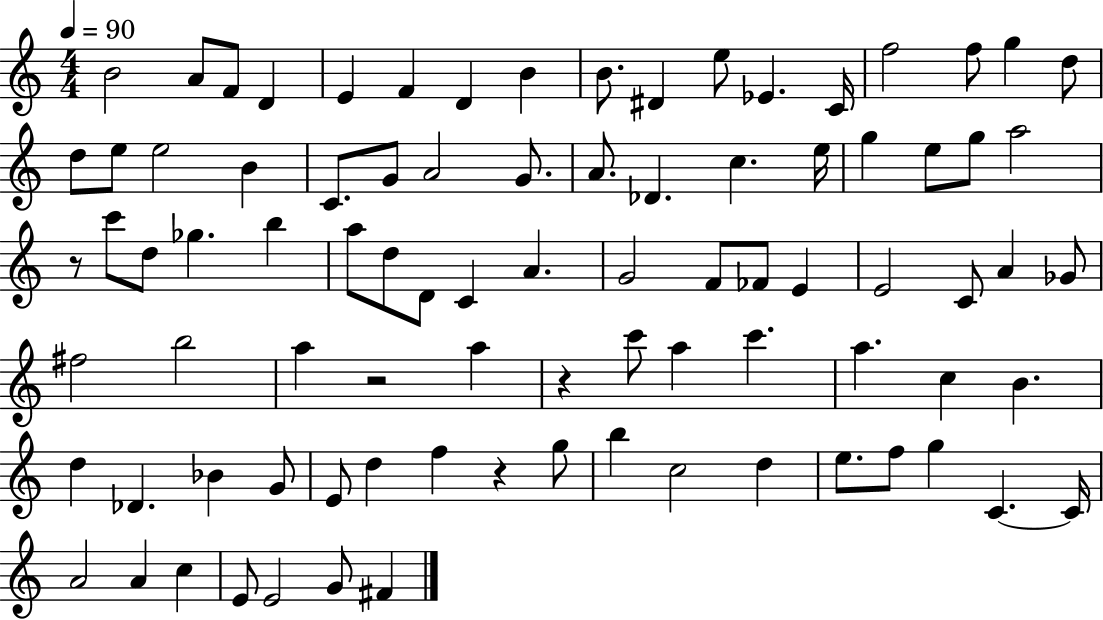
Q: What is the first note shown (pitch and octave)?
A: B4